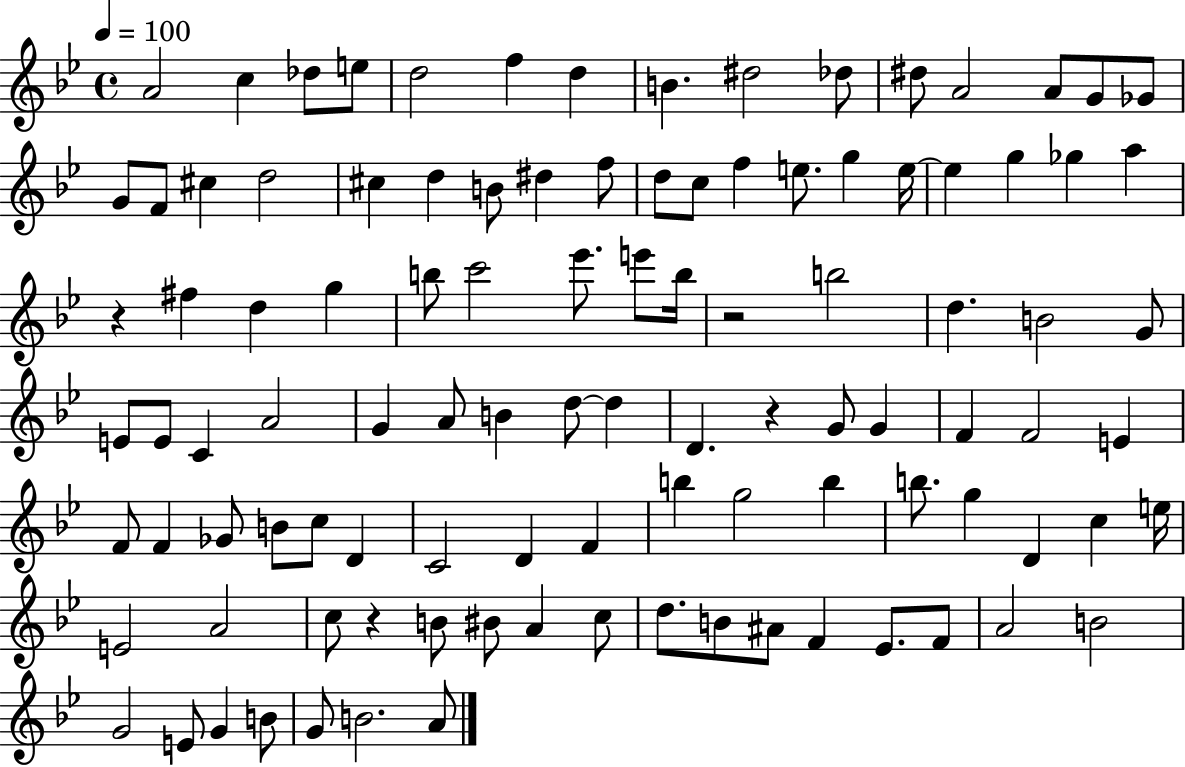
A4/h C5/q Db5/e E5/e D5/h F5/q D5/q B4/q. D#5/h Db5/e D#5/e A4/h A4/e G4/e Gb4/e G4/e F4/e C#5/q D5/h C#5/q D5/q B4/e D#5/q F5/e D5/e C5/e F5/q E5/e. G5/q E5/s E5/q G5/q Gb5/q A5/q R/q F#5/q D5/q G5/q B5/e C6/h Eb6/e. E6/e B5/s R/h B5/h D5/q. B4/h G4/e E4/e E4/e C4/q A4/h G4/q A4/e B4/q D5/e D5/q D4/q. R/q G4/e G4/q F4/q F4/h E4/q F4/e F4/q Gb4/e B4/e C5/e D4/q C4/h D4/q F4/q B5/q G5/h B5/q B5/e. G5/q D4/q C5/q E5/s E4/h A4/h C5/e R/q B4/e B#4/e A4/q C5/e D5/e. B4/e A#4/e F4/q Eb4/e. F4/e A4/h B4/h G4/h E4/e G4/q B4/e G4/e B4/h. A4/e